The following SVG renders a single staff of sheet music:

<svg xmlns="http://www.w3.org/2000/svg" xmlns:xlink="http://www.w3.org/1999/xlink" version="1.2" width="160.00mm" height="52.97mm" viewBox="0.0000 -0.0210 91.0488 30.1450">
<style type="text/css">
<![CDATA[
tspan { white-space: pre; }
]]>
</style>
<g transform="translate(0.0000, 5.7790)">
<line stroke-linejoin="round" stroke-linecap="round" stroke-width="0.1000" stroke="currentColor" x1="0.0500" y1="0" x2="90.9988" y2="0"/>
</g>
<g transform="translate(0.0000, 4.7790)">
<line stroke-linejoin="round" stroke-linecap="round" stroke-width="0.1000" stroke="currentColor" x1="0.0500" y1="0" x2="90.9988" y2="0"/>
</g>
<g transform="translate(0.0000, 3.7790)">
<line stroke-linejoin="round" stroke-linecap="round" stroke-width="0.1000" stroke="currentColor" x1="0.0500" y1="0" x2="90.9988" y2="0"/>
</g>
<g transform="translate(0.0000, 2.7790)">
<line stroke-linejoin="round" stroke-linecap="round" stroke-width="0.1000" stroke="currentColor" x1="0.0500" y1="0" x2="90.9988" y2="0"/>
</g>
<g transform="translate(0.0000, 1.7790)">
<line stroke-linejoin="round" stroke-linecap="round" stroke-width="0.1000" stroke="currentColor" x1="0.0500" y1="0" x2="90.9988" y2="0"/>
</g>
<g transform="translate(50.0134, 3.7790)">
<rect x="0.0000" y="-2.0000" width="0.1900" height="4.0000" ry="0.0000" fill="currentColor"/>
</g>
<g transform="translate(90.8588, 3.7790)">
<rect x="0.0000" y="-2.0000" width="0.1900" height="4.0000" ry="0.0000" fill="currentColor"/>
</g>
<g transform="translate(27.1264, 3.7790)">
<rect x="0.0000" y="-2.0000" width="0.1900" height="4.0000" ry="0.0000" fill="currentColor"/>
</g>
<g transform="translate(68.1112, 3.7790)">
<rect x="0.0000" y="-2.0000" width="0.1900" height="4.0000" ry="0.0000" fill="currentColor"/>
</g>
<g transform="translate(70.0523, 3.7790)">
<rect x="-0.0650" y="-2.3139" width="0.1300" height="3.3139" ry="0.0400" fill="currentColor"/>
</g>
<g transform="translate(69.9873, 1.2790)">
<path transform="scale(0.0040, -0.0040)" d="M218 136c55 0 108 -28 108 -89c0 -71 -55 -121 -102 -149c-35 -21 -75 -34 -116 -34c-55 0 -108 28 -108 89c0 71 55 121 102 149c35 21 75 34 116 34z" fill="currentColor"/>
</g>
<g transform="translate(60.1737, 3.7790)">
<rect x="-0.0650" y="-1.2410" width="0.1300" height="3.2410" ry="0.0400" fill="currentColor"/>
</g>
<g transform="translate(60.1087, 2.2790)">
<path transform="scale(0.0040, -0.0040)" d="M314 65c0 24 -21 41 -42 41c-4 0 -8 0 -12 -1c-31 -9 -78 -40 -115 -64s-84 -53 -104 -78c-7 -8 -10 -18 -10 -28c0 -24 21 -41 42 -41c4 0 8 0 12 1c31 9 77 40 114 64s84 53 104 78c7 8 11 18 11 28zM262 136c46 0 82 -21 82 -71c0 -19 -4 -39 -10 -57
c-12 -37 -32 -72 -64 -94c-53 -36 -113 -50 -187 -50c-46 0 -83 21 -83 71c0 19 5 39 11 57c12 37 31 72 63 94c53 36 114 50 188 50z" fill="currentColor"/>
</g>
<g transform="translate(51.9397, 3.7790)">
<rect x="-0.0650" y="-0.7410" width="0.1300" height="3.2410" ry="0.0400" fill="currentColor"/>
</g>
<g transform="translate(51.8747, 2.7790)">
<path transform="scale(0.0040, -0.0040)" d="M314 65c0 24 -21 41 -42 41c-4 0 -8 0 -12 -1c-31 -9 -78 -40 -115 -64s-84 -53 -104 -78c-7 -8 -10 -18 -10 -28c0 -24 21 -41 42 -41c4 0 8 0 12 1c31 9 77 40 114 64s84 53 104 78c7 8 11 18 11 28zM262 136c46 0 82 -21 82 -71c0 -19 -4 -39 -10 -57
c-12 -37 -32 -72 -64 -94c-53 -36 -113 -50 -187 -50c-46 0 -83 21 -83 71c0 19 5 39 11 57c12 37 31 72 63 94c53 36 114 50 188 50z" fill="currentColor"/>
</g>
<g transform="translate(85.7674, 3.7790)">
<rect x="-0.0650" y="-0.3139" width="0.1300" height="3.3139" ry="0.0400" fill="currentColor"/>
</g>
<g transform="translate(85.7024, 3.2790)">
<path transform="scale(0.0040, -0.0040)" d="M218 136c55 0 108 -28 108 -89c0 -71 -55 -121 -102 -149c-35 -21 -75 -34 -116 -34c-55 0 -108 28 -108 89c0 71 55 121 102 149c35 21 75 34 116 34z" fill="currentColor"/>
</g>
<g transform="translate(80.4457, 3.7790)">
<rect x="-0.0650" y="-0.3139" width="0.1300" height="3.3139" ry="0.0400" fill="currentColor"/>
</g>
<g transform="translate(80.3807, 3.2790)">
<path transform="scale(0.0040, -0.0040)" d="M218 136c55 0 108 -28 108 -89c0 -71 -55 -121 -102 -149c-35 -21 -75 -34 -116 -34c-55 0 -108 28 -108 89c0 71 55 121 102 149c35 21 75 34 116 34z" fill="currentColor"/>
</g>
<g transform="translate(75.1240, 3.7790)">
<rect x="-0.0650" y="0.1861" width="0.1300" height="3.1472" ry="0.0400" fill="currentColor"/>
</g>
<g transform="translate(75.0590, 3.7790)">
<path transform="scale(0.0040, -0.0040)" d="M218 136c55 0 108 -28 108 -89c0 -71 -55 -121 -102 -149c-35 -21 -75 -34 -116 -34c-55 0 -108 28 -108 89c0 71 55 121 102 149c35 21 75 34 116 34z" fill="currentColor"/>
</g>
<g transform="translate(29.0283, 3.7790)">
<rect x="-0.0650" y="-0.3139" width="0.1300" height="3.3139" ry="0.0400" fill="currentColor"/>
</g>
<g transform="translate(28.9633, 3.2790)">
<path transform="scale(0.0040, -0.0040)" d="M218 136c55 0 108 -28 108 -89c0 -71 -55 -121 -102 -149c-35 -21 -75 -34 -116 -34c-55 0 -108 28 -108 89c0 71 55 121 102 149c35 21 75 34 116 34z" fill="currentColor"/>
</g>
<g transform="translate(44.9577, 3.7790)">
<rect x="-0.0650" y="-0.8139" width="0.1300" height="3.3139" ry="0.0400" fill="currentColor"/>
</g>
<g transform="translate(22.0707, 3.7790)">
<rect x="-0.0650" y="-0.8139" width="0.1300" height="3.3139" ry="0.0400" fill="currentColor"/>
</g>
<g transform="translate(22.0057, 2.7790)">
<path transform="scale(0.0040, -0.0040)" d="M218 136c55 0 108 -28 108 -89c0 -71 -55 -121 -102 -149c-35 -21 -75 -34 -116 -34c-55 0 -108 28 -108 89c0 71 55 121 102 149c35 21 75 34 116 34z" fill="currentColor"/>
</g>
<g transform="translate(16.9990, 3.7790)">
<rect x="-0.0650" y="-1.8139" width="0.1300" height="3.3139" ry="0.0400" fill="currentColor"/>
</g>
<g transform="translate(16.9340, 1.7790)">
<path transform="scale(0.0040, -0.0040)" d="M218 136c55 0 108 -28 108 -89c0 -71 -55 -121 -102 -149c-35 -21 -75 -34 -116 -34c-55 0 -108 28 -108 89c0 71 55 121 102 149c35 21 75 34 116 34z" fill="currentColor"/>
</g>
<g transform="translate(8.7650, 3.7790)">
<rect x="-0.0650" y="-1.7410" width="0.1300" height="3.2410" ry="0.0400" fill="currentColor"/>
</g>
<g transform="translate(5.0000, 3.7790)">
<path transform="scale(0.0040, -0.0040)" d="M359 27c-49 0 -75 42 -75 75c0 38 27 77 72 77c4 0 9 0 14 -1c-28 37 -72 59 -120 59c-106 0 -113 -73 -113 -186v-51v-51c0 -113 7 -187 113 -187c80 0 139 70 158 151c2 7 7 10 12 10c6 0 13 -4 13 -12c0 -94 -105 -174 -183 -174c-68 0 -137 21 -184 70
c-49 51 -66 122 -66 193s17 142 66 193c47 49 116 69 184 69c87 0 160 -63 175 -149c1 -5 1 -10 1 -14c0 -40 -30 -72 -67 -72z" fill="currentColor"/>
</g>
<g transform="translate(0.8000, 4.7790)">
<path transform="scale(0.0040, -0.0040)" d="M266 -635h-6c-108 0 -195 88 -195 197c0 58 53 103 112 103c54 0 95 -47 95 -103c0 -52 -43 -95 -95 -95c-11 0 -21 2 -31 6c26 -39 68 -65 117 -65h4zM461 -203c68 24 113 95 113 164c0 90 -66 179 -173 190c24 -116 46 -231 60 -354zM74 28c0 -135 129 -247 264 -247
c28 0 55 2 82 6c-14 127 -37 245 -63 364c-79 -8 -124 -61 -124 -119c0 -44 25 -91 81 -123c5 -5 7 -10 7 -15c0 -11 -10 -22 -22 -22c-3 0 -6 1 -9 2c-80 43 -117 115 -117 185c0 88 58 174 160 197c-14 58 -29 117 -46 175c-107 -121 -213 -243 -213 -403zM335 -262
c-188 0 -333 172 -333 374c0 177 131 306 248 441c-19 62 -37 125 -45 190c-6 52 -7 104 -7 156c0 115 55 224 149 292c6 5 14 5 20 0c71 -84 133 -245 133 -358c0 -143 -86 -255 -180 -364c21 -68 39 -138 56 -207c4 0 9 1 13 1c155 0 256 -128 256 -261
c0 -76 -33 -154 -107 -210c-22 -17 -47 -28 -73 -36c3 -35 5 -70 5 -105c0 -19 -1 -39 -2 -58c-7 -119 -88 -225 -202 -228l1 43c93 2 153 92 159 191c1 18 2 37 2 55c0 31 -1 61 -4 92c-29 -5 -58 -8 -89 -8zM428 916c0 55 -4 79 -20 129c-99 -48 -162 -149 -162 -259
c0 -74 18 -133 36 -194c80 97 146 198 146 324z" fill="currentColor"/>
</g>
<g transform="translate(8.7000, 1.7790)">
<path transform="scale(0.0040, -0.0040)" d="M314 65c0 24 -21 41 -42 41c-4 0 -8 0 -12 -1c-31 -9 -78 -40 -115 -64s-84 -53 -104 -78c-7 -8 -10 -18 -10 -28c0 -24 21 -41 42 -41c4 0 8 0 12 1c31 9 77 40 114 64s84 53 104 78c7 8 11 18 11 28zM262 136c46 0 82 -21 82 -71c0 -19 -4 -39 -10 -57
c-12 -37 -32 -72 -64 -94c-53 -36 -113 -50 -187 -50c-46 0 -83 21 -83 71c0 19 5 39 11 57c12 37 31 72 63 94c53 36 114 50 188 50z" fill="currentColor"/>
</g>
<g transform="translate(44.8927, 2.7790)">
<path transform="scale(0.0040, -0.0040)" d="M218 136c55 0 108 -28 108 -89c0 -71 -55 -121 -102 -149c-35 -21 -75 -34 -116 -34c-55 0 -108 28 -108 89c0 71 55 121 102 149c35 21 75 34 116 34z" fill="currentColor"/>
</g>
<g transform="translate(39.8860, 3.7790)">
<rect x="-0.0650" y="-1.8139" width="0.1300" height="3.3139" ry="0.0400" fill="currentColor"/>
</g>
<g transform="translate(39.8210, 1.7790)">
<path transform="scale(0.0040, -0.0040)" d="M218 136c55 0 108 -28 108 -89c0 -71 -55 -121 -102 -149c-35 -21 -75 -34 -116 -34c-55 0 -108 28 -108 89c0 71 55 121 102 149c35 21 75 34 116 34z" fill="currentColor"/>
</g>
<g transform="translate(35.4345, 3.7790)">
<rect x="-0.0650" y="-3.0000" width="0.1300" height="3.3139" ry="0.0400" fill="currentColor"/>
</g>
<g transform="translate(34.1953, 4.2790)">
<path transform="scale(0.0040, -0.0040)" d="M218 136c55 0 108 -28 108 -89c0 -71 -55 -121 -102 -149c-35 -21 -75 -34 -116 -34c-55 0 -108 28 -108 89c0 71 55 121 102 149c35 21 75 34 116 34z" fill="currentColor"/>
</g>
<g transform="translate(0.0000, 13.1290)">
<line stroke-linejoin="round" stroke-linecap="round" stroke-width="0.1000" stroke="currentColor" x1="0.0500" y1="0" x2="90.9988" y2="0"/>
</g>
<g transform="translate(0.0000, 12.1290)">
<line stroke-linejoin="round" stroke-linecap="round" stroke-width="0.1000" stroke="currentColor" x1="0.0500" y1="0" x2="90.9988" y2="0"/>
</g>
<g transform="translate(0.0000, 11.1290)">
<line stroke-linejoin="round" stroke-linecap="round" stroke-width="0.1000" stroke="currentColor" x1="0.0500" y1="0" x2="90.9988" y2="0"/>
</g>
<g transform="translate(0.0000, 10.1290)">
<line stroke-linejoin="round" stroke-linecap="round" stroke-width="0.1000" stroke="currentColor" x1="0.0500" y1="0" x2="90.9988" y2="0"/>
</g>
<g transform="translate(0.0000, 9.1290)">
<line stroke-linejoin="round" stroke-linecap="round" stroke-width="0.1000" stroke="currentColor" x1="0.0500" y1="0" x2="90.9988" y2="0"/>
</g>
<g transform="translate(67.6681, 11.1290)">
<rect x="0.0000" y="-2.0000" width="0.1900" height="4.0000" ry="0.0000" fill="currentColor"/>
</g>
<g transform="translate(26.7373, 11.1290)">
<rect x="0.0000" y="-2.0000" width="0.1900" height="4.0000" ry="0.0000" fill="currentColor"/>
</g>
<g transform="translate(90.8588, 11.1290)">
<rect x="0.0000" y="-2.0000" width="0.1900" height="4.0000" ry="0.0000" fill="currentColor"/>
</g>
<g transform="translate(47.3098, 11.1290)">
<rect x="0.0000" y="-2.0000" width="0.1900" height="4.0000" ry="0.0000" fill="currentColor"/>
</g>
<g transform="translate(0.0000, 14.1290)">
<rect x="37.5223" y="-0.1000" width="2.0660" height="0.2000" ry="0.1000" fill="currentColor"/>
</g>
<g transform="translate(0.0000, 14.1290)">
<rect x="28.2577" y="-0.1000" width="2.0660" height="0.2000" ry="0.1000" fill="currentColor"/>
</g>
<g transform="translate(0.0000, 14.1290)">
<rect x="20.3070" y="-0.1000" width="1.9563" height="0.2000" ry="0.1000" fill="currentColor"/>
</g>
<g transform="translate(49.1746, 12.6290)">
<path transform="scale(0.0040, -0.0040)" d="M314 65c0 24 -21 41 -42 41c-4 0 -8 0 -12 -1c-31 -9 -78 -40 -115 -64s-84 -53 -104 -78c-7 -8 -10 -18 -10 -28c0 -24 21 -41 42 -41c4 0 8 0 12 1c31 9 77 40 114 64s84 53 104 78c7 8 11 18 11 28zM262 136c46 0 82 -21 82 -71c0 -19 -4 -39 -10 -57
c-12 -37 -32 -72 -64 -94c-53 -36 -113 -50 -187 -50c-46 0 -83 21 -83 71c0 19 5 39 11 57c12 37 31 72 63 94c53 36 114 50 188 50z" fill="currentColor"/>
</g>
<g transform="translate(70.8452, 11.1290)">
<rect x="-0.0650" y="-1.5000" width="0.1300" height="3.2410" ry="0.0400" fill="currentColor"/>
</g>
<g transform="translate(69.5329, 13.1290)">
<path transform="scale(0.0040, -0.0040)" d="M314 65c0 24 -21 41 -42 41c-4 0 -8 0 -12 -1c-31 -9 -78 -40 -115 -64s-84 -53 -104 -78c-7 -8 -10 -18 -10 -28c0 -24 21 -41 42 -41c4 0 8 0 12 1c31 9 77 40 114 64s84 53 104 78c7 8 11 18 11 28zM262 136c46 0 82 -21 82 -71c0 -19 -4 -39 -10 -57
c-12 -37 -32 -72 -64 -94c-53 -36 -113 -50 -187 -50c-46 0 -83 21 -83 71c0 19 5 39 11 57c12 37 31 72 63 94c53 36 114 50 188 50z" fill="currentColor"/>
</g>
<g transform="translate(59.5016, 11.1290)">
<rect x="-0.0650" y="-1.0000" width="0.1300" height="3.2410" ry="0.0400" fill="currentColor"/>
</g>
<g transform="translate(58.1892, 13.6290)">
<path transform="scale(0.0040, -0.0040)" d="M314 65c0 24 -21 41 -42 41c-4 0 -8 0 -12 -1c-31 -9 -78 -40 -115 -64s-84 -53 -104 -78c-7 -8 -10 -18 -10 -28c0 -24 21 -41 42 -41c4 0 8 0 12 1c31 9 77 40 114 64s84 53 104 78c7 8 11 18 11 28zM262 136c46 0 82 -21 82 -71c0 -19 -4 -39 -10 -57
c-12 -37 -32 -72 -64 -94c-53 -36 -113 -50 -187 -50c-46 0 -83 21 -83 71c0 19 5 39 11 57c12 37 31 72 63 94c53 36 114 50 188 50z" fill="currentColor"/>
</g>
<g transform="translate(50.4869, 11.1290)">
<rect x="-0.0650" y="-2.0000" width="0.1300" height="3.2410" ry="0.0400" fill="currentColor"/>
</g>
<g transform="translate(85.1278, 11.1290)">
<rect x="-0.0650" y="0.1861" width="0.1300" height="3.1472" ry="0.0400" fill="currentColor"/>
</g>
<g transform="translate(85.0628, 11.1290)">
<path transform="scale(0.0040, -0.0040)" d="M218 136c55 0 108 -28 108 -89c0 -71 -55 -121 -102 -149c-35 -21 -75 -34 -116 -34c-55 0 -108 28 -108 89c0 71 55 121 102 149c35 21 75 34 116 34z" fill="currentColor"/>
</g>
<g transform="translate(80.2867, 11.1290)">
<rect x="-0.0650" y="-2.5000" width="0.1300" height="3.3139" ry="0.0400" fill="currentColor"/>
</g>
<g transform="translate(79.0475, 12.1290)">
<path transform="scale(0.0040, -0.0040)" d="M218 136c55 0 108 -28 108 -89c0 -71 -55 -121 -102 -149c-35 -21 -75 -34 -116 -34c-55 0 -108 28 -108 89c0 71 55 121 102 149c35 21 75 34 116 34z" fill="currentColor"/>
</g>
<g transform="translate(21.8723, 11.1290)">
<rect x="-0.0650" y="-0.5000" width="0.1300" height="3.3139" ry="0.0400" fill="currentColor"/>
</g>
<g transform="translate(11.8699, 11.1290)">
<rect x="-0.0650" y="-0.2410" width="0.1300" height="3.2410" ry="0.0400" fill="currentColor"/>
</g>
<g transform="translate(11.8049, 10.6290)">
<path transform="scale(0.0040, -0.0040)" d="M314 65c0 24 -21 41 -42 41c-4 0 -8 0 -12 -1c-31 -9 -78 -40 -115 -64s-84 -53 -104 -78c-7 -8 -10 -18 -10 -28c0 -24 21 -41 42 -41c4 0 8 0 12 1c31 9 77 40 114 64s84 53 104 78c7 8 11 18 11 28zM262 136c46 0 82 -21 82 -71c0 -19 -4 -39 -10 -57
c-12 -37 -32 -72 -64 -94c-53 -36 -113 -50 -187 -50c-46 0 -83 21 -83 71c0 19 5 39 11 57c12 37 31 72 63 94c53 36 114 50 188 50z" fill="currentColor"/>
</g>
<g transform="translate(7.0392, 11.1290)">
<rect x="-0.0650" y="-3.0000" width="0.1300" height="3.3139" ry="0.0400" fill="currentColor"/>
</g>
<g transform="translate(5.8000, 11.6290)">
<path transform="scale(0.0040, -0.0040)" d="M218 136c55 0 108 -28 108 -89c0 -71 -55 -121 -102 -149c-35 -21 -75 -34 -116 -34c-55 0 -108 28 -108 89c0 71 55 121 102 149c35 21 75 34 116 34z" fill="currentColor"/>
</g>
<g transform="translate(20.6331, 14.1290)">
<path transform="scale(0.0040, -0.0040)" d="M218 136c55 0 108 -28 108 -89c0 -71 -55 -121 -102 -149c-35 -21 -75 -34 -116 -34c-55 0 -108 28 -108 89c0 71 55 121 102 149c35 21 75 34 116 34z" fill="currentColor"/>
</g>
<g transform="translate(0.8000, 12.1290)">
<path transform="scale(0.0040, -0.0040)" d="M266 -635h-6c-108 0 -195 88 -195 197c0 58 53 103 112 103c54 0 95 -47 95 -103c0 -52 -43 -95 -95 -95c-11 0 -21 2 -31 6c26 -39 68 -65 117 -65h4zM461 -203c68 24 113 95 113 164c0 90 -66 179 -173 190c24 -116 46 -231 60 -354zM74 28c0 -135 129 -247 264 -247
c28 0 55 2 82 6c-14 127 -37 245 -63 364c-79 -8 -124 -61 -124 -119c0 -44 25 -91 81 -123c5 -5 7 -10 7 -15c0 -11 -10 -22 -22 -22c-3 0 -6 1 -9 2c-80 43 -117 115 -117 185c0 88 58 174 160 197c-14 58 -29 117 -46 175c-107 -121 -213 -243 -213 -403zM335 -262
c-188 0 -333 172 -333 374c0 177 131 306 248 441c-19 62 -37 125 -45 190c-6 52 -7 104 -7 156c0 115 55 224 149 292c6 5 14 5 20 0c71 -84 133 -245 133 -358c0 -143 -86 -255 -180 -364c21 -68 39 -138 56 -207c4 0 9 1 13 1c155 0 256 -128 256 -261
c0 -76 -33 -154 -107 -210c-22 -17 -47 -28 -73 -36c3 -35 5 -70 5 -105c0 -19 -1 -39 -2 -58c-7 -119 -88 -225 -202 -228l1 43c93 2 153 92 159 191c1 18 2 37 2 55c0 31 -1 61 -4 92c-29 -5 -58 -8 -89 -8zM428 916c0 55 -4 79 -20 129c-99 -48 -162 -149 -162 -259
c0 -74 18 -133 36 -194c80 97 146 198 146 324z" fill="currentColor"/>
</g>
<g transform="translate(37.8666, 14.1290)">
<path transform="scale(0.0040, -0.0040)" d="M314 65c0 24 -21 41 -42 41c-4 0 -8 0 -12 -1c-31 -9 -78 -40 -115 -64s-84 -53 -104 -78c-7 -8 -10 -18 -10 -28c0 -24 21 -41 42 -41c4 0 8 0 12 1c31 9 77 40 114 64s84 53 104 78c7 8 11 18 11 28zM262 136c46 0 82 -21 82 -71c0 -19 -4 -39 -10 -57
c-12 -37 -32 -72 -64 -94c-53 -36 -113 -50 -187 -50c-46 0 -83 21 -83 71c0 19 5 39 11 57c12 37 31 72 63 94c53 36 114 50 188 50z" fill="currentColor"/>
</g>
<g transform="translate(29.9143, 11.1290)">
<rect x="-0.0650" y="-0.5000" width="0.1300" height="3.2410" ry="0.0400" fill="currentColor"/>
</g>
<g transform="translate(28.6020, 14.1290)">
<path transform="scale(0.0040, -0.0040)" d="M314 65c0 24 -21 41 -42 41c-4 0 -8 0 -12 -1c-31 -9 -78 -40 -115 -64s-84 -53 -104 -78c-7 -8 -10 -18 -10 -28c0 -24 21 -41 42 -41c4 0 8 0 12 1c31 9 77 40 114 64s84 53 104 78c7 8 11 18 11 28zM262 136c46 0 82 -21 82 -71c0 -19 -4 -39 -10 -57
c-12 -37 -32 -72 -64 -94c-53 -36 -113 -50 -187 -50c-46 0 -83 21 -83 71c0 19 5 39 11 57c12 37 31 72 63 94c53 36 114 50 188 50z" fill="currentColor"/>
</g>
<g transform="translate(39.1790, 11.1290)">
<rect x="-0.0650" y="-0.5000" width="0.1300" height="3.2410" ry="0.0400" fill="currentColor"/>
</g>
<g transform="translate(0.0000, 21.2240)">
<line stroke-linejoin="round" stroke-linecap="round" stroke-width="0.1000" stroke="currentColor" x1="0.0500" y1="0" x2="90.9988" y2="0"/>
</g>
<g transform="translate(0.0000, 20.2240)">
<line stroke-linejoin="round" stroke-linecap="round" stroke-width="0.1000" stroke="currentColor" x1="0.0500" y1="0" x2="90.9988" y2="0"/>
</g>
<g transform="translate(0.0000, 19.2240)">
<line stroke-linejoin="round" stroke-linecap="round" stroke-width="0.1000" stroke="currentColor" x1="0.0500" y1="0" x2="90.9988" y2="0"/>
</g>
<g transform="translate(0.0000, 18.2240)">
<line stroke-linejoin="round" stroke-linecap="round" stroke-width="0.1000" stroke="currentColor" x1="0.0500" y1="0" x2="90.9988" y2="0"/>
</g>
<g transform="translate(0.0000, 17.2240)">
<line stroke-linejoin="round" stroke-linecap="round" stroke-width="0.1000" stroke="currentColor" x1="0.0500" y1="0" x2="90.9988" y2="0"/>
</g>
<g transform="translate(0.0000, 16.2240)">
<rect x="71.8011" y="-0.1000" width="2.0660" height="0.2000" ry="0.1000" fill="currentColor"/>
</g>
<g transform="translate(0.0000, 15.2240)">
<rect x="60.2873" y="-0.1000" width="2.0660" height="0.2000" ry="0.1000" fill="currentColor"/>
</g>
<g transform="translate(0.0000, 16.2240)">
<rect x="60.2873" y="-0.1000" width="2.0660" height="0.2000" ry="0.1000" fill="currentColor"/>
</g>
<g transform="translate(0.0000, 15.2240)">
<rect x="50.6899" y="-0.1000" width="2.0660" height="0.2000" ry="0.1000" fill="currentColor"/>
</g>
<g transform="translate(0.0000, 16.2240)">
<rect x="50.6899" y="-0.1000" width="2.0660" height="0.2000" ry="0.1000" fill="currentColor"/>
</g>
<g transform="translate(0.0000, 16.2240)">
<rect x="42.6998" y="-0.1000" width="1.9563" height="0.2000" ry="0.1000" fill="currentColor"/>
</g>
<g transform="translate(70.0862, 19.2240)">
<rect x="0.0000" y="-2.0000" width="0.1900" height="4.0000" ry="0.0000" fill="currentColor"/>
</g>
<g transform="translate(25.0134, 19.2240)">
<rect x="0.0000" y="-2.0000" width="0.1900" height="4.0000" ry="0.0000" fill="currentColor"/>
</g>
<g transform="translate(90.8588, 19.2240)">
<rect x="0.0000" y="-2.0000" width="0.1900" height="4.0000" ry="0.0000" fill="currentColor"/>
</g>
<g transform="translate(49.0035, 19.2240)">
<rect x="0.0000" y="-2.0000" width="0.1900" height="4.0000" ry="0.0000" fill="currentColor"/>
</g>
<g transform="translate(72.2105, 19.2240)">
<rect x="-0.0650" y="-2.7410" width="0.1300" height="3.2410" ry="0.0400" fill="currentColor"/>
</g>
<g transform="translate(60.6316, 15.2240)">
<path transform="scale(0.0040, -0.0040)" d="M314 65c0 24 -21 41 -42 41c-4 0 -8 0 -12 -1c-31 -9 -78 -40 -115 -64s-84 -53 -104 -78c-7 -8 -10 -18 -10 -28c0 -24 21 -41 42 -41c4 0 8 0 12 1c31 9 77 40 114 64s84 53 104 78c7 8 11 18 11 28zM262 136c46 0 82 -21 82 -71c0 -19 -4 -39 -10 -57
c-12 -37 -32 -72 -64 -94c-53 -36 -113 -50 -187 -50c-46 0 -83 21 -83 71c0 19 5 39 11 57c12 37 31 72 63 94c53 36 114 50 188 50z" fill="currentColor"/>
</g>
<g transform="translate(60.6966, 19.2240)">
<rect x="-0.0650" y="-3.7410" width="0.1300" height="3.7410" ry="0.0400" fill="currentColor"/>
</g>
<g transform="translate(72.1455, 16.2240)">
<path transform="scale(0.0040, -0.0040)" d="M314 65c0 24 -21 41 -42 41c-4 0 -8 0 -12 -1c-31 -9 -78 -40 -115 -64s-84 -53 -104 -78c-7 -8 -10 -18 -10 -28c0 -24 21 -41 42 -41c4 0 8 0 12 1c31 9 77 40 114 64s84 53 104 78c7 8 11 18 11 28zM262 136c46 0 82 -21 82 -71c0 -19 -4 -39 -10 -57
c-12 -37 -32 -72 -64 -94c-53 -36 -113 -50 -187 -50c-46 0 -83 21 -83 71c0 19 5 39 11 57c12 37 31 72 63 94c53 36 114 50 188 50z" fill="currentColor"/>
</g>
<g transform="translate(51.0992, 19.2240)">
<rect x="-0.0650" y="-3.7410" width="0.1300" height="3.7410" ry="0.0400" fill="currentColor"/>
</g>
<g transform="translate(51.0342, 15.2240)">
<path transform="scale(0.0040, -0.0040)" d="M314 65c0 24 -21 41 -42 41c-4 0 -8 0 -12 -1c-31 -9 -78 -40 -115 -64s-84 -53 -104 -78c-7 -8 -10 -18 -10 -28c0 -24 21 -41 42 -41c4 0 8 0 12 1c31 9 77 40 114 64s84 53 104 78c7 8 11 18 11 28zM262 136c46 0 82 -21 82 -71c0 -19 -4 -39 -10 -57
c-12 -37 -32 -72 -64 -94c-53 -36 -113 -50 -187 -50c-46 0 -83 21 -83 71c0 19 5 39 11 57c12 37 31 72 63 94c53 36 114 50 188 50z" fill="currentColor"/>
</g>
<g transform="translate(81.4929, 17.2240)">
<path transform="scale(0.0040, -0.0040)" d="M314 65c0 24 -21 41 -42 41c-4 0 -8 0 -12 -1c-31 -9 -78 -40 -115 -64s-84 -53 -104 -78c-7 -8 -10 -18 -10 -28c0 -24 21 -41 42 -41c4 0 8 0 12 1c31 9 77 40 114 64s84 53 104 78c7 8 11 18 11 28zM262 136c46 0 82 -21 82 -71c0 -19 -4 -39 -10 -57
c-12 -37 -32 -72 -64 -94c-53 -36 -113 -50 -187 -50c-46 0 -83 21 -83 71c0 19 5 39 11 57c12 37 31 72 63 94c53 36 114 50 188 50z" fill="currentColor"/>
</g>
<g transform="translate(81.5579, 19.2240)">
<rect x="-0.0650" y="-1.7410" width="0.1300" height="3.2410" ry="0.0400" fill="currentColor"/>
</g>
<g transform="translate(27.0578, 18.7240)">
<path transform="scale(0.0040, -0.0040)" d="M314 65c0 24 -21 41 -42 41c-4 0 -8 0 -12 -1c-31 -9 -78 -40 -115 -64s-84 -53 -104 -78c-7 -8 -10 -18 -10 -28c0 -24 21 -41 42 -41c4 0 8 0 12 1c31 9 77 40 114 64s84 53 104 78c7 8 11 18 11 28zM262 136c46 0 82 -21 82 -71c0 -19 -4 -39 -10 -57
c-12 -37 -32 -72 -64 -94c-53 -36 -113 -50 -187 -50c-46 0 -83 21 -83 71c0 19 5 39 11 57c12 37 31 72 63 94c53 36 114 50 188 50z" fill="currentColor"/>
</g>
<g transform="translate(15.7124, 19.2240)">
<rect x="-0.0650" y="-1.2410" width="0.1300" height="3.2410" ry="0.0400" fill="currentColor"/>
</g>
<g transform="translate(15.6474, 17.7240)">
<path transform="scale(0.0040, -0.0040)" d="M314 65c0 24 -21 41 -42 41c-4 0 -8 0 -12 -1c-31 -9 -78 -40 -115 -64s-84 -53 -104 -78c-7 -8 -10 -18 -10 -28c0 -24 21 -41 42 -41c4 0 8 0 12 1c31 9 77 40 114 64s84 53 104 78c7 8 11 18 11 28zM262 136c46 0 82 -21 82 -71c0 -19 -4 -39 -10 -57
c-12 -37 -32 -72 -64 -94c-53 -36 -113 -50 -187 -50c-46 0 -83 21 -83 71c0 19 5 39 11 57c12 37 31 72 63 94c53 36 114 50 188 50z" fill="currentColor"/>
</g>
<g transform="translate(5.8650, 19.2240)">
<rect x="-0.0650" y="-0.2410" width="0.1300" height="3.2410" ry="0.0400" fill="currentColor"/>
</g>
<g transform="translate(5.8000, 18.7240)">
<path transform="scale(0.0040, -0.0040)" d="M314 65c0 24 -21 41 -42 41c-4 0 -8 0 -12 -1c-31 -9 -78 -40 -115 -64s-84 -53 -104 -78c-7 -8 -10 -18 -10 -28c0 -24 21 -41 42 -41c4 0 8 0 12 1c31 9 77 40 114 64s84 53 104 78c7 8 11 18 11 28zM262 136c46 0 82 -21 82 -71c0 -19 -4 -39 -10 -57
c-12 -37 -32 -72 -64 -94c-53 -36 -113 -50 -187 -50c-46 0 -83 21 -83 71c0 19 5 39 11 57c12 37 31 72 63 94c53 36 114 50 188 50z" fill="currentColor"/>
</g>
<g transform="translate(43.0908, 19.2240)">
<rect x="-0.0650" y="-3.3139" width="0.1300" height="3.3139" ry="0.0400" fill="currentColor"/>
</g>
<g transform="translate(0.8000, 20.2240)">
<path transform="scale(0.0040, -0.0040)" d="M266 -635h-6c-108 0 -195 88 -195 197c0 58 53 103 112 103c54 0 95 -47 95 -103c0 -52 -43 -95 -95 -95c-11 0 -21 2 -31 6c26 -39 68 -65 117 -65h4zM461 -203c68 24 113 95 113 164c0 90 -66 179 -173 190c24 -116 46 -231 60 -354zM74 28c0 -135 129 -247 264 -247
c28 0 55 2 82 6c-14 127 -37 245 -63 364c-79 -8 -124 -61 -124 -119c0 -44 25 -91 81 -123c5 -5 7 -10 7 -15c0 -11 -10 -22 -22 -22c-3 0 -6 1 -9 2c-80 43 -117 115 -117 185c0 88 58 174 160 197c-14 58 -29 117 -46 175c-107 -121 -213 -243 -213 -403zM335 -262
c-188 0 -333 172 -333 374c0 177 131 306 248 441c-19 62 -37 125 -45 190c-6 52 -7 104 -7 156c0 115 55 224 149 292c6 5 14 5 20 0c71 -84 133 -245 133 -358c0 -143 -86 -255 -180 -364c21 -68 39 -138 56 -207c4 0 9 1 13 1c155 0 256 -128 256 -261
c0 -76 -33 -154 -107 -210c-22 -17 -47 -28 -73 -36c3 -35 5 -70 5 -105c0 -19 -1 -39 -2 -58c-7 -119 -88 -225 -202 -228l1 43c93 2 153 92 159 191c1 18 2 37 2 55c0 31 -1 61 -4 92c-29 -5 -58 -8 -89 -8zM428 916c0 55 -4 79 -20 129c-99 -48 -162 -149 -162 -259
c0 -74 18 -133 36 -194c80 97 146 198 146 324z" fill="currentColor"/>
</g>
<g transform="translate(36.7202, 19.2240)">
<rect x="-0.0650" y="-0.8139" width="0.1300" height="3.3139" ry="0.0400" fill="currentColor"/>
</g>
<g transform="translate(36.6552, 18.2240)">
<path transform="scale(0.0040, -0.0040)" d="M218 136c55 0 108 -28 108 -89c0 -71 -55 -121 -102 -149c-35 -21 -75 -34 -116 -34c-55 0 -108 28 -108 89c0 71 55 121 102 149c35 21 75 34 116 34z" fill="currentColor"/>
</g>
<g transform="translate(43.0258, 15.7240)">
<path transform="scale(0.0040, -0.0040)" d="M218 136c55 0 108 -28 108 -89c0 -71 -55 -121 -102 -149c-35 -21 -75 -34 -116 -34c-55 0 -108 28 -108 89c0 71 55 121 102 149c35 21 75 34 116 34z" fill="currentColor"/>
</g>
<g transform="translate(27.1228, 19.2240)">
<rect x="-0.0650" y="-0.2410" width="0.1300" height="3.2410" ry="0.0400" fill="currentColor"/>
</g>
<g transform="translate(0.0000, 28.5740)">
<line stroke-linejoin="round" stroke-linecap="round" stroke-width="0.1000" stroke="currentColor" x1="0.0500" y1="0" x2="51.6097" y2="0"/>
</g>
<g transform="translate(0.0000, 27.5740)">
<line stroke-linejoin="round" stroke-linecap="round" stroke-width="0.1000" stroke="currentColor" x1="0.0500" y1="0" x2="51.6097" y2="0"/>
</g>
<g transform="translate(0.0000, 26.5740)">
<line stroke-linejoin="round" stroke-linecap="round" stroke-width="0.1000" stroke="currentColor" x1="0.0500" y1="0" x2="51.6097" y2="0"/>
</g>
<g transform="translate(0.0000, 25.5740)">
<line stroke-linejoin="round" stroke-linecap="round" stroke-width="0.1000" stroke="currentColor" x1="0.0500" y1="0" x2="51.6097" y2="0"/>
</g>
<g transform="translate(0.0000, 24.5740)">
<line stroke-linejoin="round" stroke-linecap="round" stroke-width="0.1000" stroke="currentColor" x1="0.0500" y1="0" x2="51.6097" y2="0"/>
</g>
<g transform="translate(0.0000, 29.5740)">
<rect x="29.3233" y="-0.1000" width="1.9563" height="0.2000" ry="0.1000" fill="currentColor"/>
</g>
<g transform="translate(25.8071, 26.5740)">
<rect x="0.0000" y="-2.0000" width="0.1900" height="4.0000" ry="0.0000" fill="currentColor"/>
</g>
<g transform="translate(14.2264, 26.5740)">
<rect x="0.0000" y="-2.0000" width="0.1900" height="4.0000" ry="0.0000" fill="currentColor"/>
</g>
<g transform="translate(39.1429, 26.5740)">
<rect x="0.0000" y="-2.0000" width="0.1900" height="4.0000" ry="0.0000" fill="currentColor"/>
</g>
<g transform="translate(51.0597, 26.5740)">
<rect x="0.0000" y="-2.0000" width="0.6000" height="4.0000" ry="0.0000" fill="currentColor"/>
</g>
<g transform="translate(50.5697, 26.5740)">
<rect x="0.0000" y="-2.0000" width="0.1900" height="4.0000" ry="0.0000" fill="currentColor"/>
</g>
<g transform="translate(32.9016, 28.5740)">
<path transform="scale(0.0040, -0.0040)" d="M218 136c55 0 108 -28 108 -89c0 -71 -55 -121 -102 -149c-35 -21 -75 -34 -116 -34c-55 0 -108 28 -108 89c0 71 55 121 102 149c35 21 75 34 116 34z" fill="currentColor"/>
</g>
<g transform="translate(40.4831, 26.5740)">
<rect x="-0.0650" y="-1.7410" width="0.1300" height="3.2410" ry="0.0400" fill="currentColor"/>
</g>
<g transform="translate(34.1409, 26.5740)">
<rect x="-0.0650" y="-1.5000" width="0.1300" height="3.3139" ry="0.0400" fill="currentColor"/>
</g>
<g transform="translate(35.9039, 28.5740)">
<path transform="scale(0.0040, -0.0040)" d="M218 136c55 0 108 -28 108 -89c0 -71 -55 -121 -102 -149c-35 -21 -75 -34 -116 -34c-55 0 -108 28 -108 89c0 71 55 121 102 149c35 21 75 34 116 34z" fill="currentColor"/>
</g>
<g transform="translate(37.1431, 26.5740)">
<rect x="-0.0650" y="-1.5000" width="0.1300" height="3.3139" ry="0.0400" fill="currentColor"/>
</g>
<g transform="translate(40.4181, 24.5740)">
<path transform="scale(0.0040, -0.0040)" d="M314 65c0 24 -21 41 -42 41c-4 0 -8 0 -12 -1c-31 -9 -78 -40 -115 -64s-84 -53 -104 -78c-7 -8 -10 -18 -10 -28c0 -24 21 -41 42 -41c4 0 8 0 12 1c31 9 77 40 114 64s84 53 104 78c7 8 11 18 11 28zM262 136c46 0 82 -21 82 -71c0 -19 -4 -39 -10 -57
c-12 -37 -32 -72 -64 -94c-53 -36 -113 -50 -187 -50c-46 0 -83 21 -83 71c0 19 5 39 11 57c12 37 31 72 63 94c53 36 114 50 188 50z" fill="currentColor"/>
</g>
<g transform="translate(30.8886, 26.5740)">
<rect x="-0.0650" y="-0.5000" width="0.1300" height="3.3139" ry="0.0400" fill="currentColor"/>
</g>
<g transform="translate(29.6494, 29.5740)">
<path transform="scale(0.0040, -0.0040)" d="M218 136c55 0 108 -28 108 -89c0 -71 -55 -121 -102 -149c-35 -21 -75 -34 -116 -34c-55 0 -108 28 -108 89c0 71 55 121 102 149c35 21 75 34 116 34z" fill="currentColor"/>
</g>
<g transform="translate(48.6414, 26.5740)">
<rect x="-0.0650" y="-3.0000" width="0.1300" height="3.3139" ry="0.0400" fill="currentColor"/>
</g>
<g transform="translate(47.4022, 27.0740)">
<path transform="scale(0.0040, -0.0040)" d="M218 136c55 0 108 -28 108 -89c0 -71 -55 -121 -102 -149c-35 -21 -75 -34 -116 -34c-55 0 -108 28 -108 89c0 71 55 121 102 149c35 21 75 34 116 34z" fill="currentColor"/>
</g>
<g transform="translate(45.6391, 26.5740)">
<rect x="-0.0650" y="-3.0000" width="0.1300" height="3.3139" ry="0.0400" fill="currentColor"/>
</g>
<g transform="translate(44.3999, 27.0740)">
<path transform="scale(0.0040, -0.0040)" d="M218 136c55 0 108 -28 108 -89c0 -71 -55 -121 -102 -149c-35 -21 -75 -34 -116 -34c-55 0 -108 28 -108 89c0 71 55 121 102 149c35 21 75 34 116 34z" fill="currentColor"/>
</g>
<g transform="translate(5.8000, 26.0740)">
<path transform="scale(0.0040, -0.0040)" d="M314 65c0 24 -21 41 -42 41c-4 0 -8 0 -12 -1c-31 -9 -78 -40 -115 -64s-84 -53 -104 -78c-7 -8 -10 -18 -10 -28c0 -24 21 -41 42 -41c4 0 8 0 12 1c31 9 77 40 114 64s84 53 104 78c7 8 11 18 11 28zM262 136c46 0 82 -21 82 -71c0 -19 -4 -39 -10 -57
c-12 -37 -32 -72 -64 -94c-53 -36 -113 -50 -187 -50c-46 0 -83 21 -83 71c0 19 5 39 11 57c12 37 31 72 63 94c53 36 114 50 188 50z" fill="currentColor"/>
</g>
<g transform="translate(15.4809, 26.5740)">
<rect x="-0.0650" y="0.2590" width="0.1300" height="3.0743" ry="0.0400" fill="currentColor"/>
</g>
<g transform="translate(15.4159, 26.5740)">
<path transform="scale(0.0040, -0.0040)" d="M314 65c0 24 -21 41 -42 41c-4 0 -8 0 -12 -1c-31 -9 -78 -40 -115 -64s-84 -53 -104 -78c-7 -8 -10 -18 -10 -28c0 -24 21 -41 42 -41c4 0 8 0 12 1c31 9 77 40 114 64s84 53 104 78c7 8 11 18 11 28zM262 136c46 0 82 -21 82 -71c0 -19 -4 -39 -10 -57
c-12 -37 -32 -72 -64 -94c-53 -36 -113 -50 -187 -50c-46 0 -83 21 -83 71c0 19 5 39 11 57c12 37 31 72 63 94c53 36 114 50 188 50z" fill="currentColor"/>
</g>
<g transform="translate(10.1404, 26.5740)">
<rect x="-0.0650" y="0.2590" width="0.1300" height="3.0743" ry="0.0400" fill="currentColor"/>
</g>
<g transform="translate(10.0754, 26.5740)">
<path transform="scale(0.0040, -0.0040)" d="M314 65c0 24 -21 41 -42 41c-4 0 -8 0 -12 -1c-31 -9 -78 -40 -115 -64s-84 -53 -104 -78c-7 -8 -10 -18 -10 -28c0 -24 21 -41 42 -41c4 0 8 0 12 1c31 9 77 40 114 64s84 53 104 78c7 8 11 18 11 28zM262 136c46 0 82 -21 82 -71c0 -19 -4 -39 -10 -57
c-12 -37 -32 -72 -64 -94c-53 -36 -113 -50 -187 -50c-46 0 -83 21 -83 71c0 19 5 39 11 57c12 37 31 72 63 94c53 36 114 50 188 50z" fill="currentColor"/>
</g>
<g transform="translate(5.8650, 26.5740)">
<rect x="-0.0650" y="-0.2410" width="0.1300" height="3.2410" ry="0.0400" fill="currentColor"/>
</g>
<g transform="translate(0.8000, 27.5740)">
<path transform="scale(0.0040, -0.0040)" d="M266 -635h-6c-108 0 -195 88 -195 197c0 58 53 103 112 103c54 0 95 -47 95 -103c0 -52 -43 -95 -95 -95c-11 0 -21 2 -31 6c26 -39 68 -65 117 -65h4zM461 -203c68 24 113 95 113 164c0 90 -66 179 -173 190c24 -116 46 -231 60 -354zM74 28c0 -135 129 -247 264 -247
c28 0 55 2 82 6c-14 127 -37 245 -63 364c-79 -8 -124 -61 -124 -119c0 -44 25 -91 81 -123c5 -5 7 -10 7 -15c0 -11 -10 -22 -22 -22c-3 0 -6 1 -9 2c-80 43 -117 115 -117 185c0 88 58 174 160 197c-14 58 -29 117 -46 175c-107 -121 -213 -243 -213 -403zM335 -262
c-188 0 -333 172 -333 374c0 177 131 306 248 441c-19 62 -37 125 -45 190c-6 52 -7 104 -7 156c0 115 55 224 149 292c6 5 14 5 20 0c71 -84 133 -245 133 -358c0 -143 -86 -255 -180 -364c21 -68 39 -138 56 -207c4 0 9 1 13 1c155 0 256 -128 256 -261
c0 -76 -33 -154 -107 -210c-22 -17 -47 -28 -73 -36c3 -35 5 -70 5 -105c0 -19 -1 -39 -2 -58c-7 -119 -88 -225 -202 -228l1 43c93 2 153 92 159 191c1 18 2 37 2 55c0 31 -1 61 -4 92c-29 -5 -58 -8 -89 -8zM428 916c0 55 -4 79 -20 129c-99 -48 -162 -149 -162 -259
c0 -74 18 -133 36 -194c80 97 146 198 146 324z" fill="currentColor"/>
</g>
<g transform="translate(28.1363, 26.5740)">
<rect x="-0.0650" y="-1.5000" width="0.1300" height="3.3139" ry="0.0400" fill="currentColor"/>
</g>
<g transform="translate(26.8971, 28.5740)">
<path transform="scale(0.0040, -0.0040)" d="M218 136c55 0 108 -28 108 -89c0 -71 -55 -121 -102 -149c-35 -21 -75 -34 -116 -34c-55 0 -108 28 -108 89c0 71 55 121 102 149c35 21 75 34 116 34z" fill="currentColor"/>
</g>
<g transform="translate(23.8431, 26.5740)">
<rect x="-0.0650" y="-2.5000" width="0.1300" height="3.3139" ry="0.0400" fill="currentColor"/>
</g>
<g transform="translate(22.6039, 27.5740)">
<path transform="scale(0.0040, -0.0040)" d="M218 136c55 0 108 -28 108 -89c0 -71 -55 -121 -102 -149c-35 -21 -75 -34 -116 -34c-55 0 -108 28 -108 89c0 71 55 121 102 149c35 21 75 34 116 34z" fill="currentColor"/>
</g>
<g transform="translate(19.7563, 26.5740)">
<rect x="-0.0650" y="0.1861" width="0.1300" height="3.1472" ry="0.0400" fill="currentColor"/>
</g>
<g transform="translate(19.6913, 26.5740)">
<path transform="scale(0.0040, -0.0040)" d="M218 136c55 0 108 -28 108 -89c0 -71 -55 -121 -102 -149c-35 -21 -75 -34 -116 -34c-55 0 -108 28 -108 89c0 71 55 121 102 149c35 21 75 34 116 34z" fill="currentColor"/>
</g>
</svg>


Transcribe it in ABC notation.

X:1
T:
M:C
L:1/8
K:C
f4 f2 d2 | c2 A2 f2 d2 | d4 e4 | g2 B2 c2 c2 |
A2 c4 C2 | C4 C4 | F4 D4 | E4 G2 B2 |
c4 e4 | c4 d2 b2 | c'4 c'4 | a4 f4 |
c4 B4 | B4 B2 G2 | E2 C2 E2 E2 | f4 A2 A2 |]